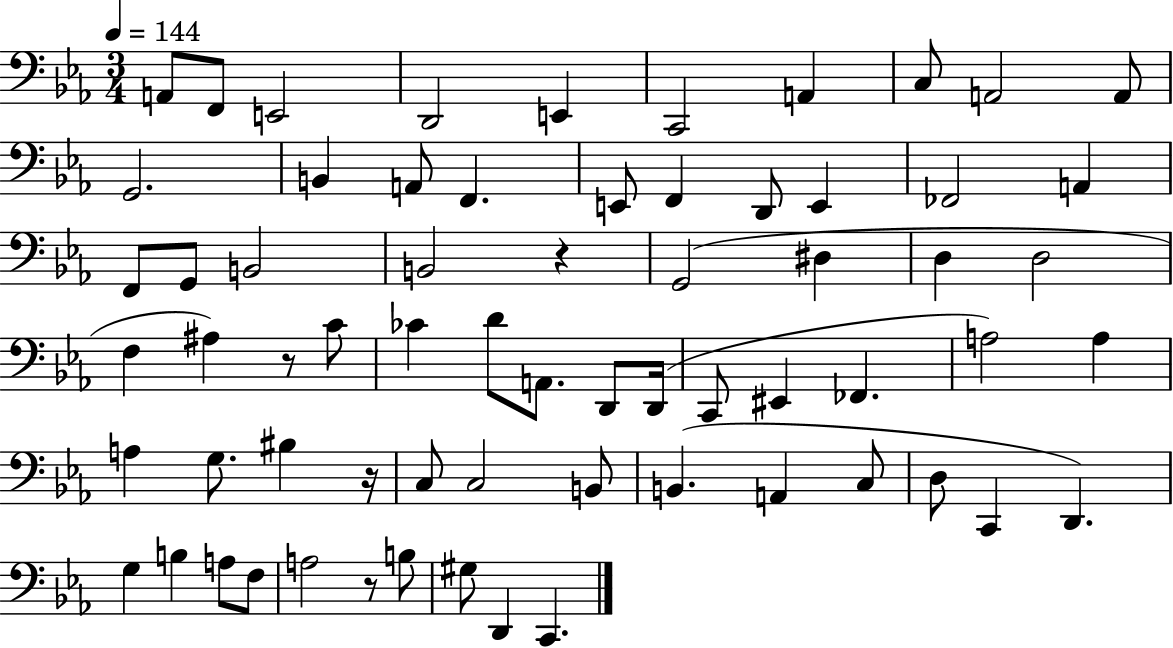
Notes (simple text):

A2/e F2/e E2/h D2/h E2/q C2/h A2/q C3/e A2/h A2/e G2/h. B2/q A2/e F2/q. E2/e F2/q D2/e E2/q Fb2/h A2/q F2/e G2/e B2/h B2/h R/q G2/h D#3/q D3/q D3/h F3/q A#3/q R/e C4/e Cb4/q D4/e A2/e. D2/e D2/s C2/e E#2/q Fb2/q. A3/h A3/q A3/q G3/e. B#3/q R/s C3/e C3/h B2/e B2/q. A2/q C3/e D3/e C2/q D2/q. G3/q B3/q A3/e F3/e A3/h R/e B3/e G#3/e D2/q C2/q.